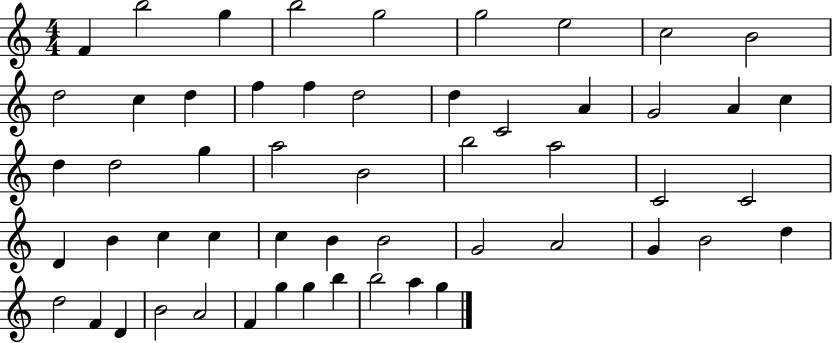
{
  \clef treble
  \numericTimeSignature
  \time 4/4
  \key c \major
  f'4 b''2 g''4 | b''2 g''2 | g''2 e''2 | c''2 b'2 | \break d''2 c''4 d''4 | f''4 f''4 d''2 | d''4 c'2 a'4 | g'2 a'4 c''4 | \break d''4 d''2 g''4 | a''2 b'2 | b''2 a''2 | c'2 c'2 | \break d'4 b'4 c''4 c''4 | c''4 b'4 b'2 | g'2 a'2 | g'4 b'2 d''4 | \break d''2 f'4 d'4 | b'2 a'2 | f'4 g''4 g''4 b''4 | b''2 a''4 g''4 | \break \bar "|."
}